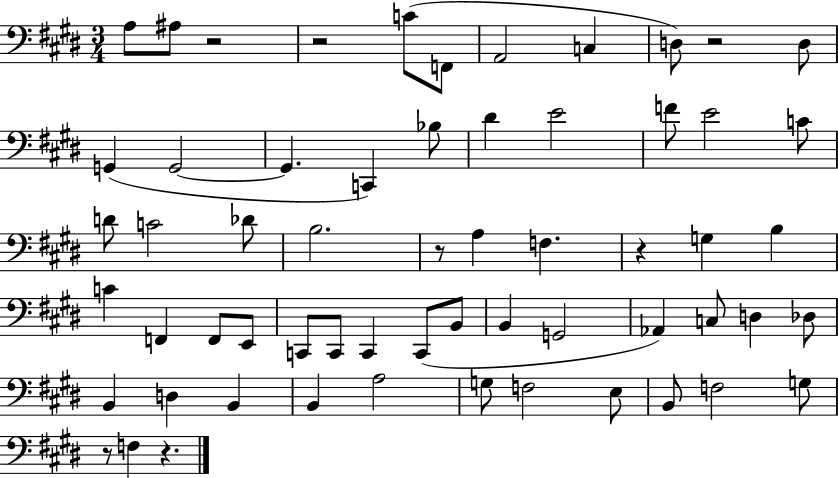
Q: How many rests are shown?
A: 7